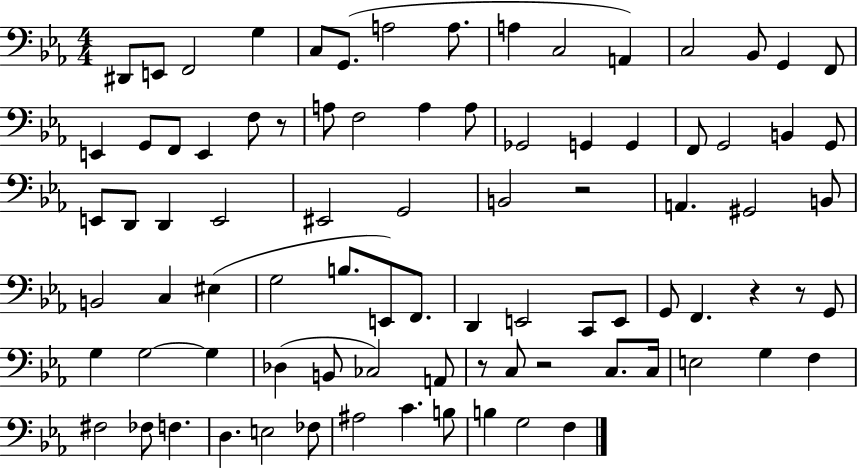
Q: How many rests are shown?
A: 6